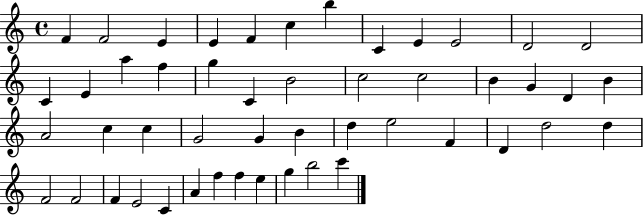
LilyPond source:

{
  \clef treble
  \time 4/4
  \defaultTimeSignature
  \key c \major
  f'4 f'2 e'4 | e'4 f'4 c''4 b''4 | c'4 e'4 e'2 | d'2 d'2 | \break c'4 e'4 a''4 f''4 | g''4 c'4 b'2 | c''2 c''2 | b'4 g'4 d'4 b'4 | \break a'2 c''4 c''4 | g'2 g'4 b'4 | d''4 e''2 f'4 | d'4 d''2 d''4 | \break f'2 f'2 | f'4 e'2 c'4 | a'4 f''4 f''4 e''4 | g''4 b''2 c'''4 | \break \bar "|."
}